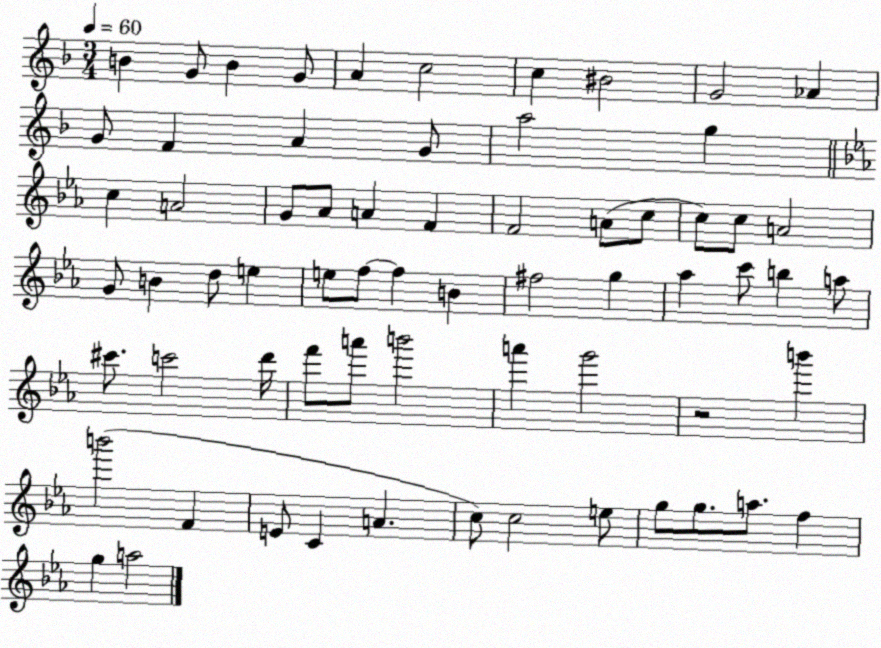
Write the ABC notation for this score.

X:1
T:
M:3/4
L:1/8
Q:1/4=60
K:F
=B2 G =B2 G | A2 c4 | c2 ^B4 | G4 _A2 |
G F2 A2 G | a4 g2 ||
K:Cm
c2 =A4 | G A =A2 F2 | F4 (=A c | c) c =A4 |
G =B2 d =e2 | =e f- f2 =B2 | ^f4 g2 | a2 c' =b2 =a |
^c'3/2 =c'4 d'/2 | f' =a' =b'4 | =a'2 g'4 | z4 =b'2 |
(=b'4 F2 | =E C2 =A3 | c) c4 =e | g g3/2 =a3/2 f2 |
g2 =a4 |]